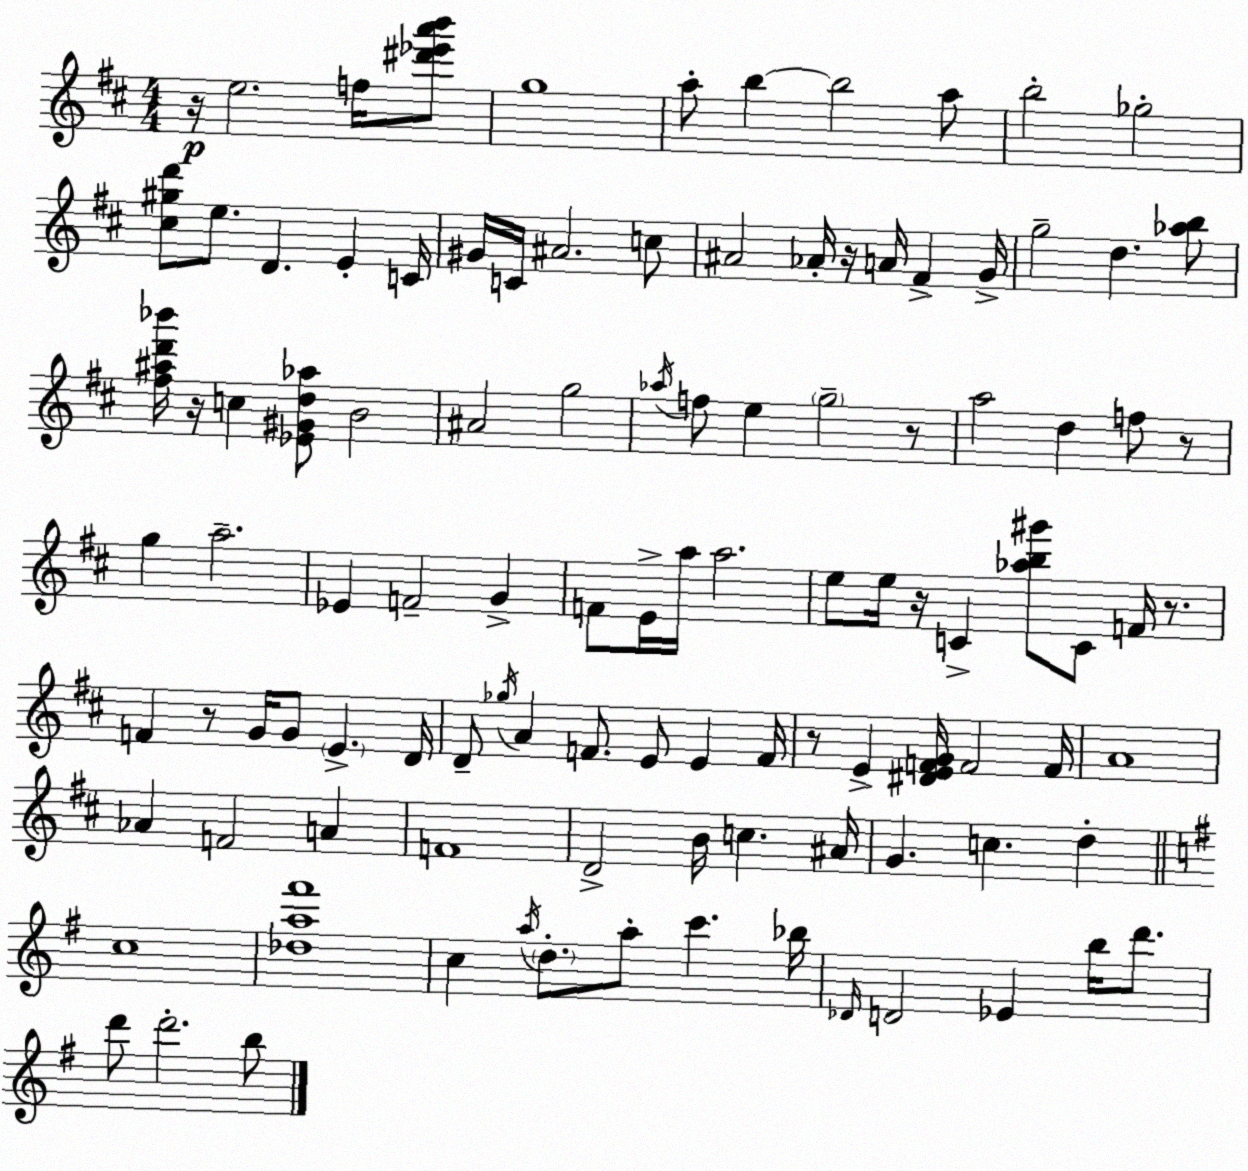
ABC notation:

X:1
T:
M:4/4
L:1/8
K:D
!p!z/2 e6 =f/2 [^d'_e'a'b'] | g8 | .a b2- b4 a | .b4 ._g4 |
[c^gd'] e3/2 D3 .E2 =C/2 | ^G/2 =C/2 ^A6 =c | ^A4 ._A/2 z/2 =A/2 !accent!F2 !accent!G/2 | !tenuto!g4 d3 [_ab] |
[f^ad'_b']/2 z/2 =c2 [_E^Gd_a] =B4 | ^A4 g4 | {/_a/2} =f e2 !tenuto!g4 z | a4 d2 =f z |
g2 !tenuto!a6 | _E2 !tenuto!=F4 !accent!G2 | =F !accent!E/2 a/2 a6 | e e/2 z/2 !accent!=C2 [_ab^g'] =C =F/2 z3/2 |
=F2 z G/2 G !accent!E3 D/2 | !tenuto!D {/_g/2} A2 =F3/2 E E2 =F/2 | z !accent!E2 [^DE=FG]/2 =F4 =F/2 | A8 |
_A2 =F4 =A2 | =F8 | !accent!D4 B/2 =c3 ^A/2 | G3 =c3 .d2 ||
K:G
c8 | [_daf']8 | c2 {/a/2} .d3/2 .a c'3 _b/2 | {_D/2} =D4 _E2 b/2 =d'3/2 |
d' .d'6 b |]